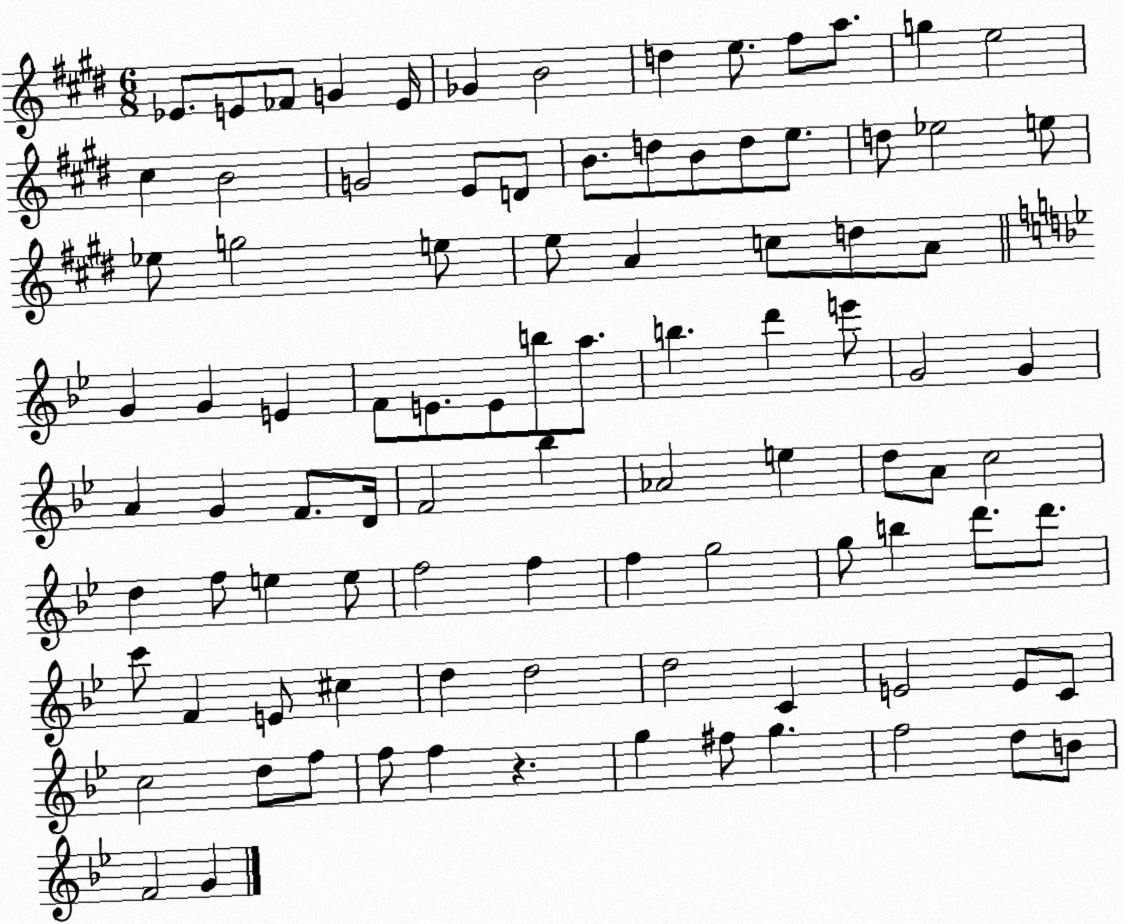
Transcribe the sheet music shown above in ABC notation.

X:1
T:
M:6/8
L:1/8
K:E
_E3/2 =E _F =G2 =E/2 | _G2 B4 | =d2 e3/2 f a3/2 | =g2 e4 |
c2 B4 | =G4 E =D | B3/2 =d B =d e3/2 | =d _e4 =e |
_e =g4 =e | e A2 =c =d A ||
K:Bb
G2 G2 =E2 | F =E3/2 =E =b a3/2 | =b3 d'2 =e' | G4 G2 |
A2 G2 F3/2 D/2 | F4 b2 | _A4 =e2 | d A c4 |
d2 f =e2 =e | f4 f2 | f2 g4 | g =b2 d'3/2 d'3/2 |
c' F2 =E ^c2 | d2 d4 | d4 C2 | =E4 =E C |
c4 d f | f f2 z3 | g2 ^f g3 | f4 d =B |
F4 G2 |]